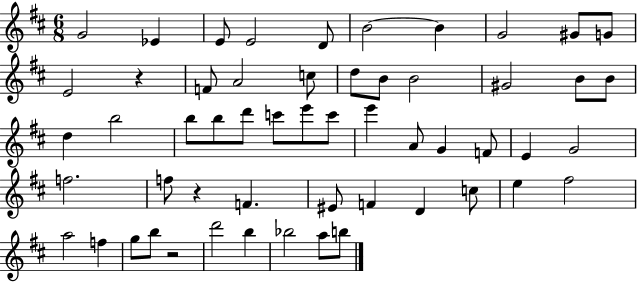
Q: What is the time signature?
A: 6/8